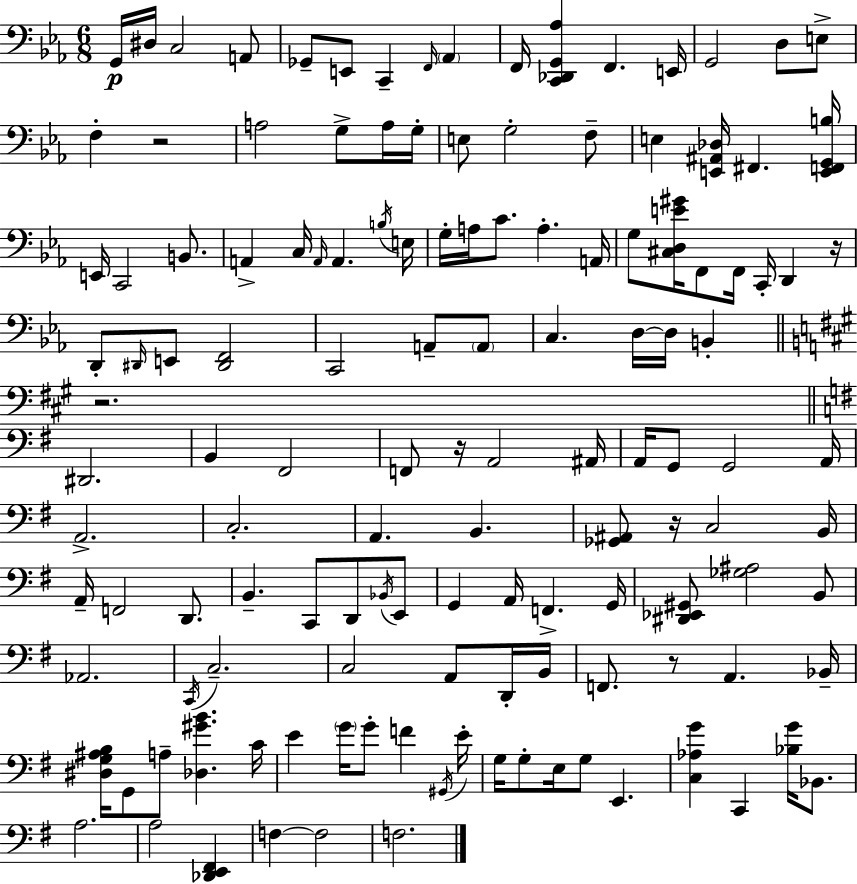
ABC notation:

X:1
T:
M:6/8
L:1/8
K:Eb clef=bass
!p!G,,/2 ^D,/2 C,4 =A,, | !tenuto!_G,, =E,, !tenuto!C,,2 {F,,/2} A,,2 | F,,/2 [C,,_D,,G,,A,]2 F,,3 =E,,/2 | G,,4 D, !accent!=E, |
.F,2 z4 | =A,4 !accent!G, =A,/2 .G,/2 | =E, .G,4 !tenuto!F, | =E,2 [=E,,^A,,_D,]/2 ^F,,3 [=E,,=F,,G,,=B,]/2 |
=E,,/2 C,,4 =B,,3/2 | !accent!=A,,2 C,/2 {=A,,/2} =A,,3 {/=B,/2} =E,/2 | .G,/2 =A,/2 C3/2 .=A,3 =A,,/2 | G, [^C,D,=E^G]/2 F,, F,,/2 .=C,,/2 D,,2 z/2 |
.D,, {^D,,/2} =E,, [^D,,F,,]4 | C,,4 !tenuto!=A,, =A,, | C,3 D,/2- D,/2 .=B,,2 ||
K:A clef=bass
z6 ||
K:G clef=bass
^D,,6 | B,,2 F,,4 | =F,, z/2 A,,4 ^A,,/2 | A,,/2 G,, G,,4 A,,/2 |
!accent!A,,6 | .C,6 | A,,3 B,,3 | [_G,,^A,,] z/2 C,4 B,,/2 |
!tenuto!A,,/2 =F,,4 D,,3/2 | !tenuto!B,,3 C,, D,, {/_B,,/2} E,, | G,,2 A,,/2 !accent!=F,,3 G,,/2 | [^D,,_E,,^G,,] [_G,^A,]4 B,, |
_A,,6 | {/C,,/2} !tenuto!C,6 | C,4 A,, .D,,/2 B,,/2 | =F,,3/2 z A,,3 !tenuto!_B,,/2 |
[^D,G,^A,B,]/2 G,, !tenuto!=A, [_D,^GB]3 C/2 | E2 G/2 .G =F2 {/^G,,/2} .E/2 | G,/2 .G, E,/2 G, E,,3 | [C,_A,G]2 C,,2 [_B,G]/2 _B,,3/2 |
A,6 | A,4 [_D,,E,,F,,]2 | =F,2- =F,4 | =F,6 |]